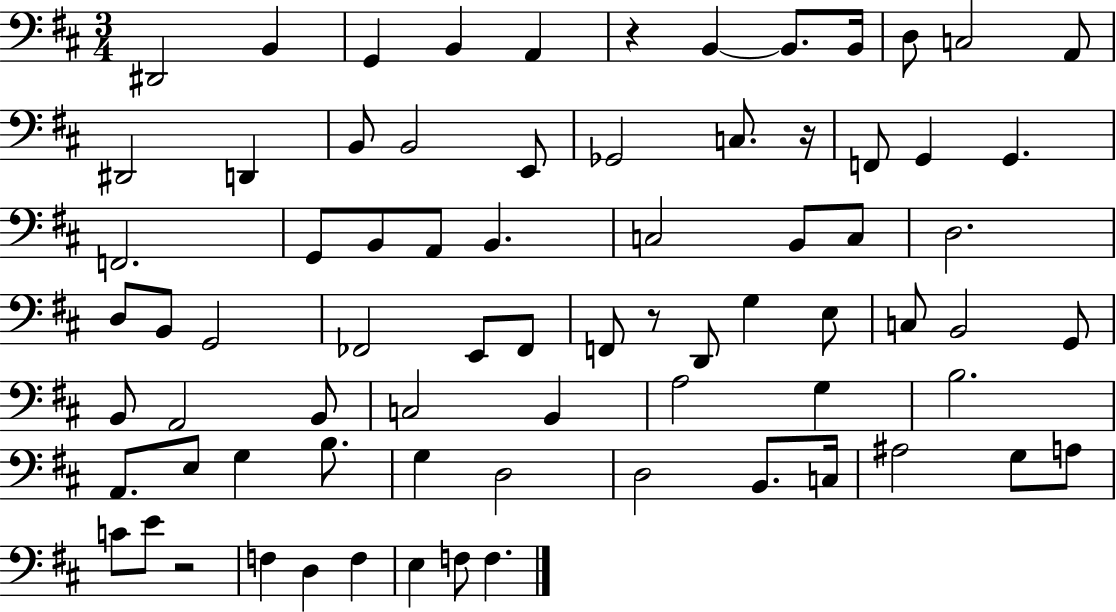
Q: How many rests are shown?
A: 4